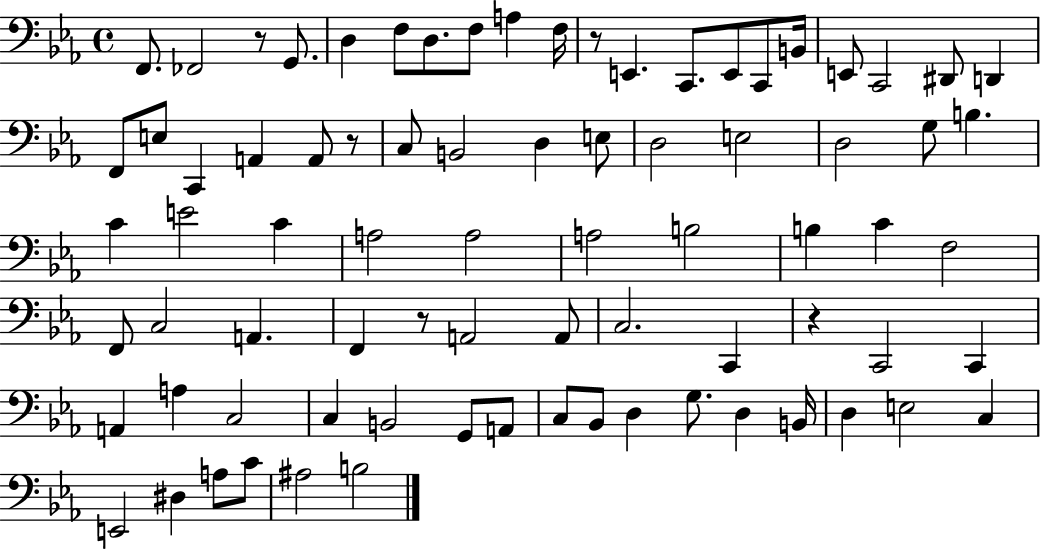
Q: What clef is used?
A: bass